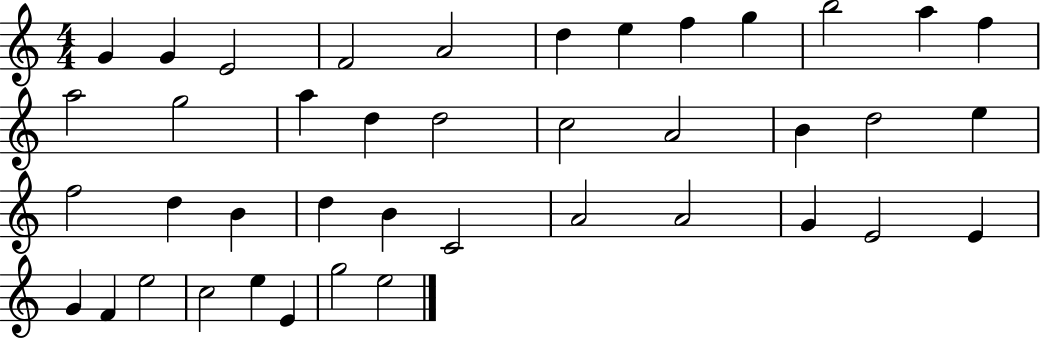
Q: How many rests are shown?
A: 0